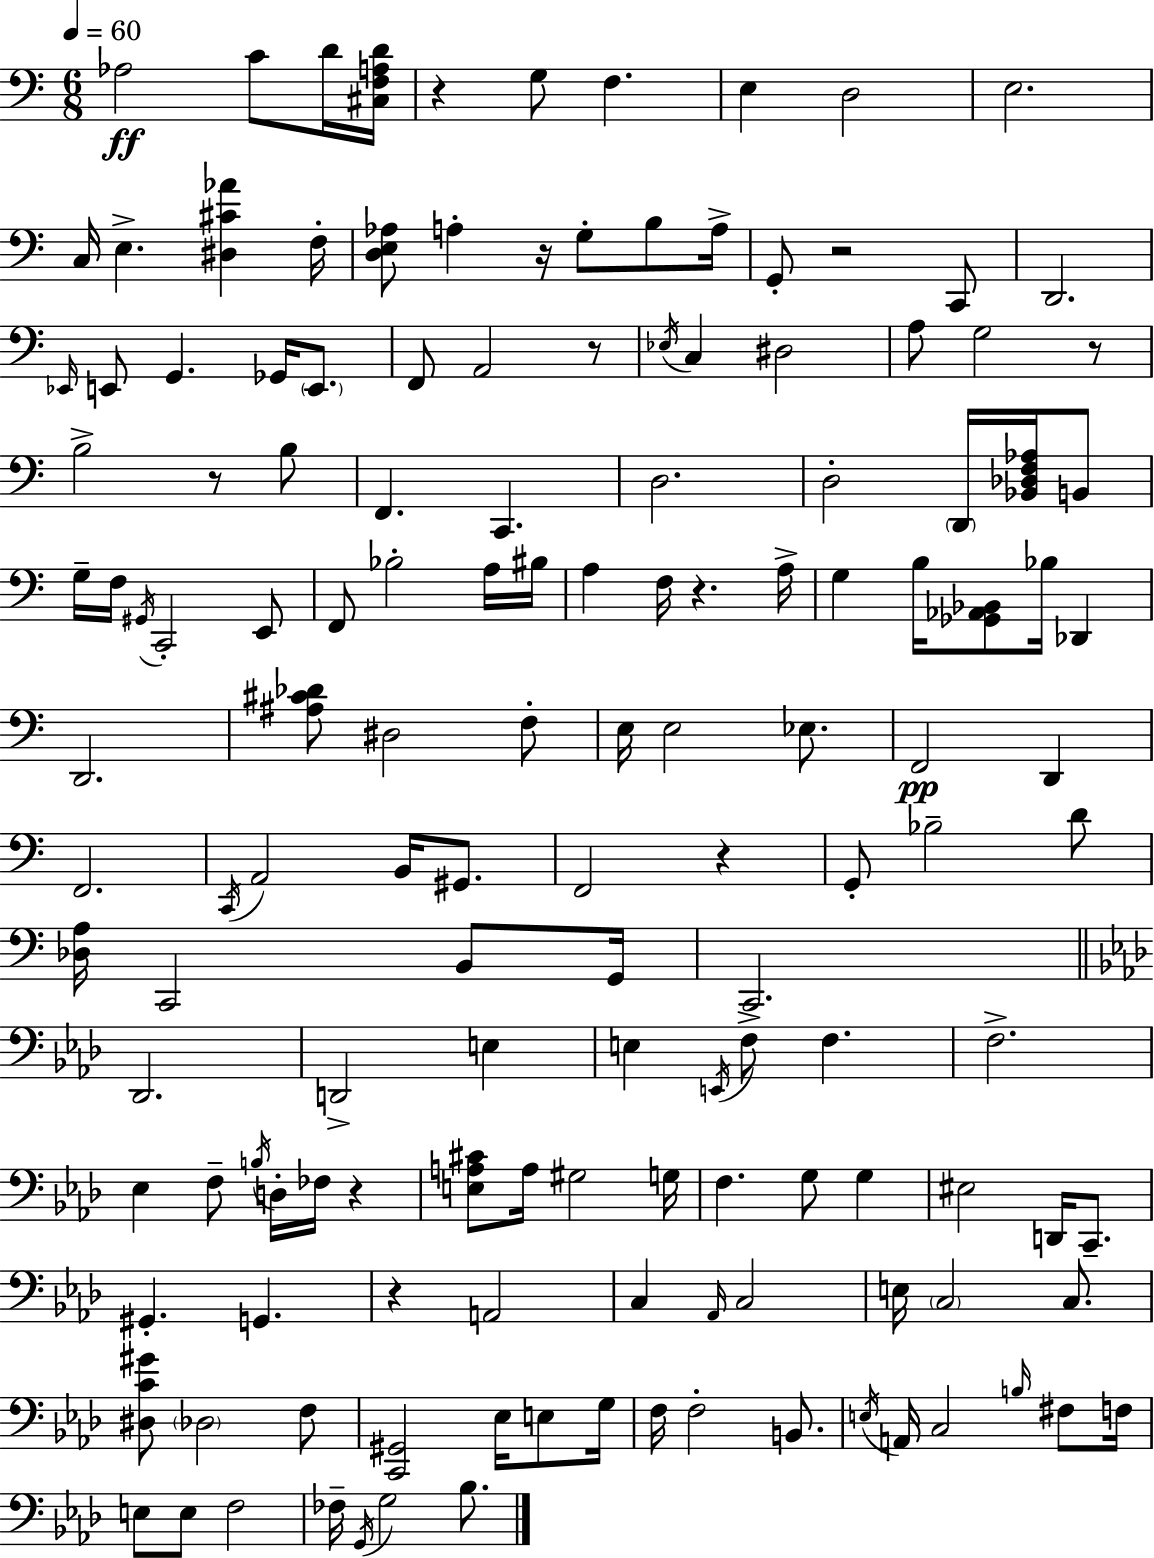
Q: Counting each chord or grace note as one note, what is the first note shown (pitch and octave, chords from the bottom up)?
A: Ab3